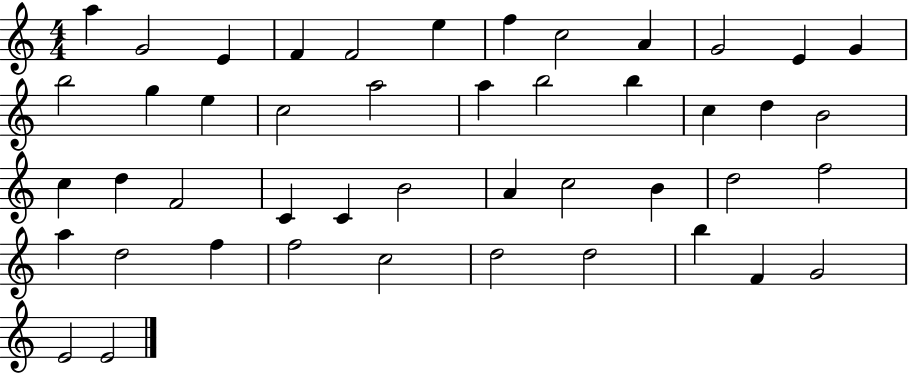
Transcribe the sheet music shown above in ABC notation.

X:1
T:
M:4/4
L:1/8
K:C
a2 G4 E2 | F2 F4 e2 | f2 c4 A2 | G4 E2 G2 |
b4 g2 e2 | c4 a4 | a2 b4 b2 | c2 d2 B4 |
c2 d2 F4 | C2 C2 B4 | A2 c4 B2 | d4 f4 |
a2 d4 f2 | f4 c4 | d4 d4 | b2 F2 G4 |
E4 E4 |]